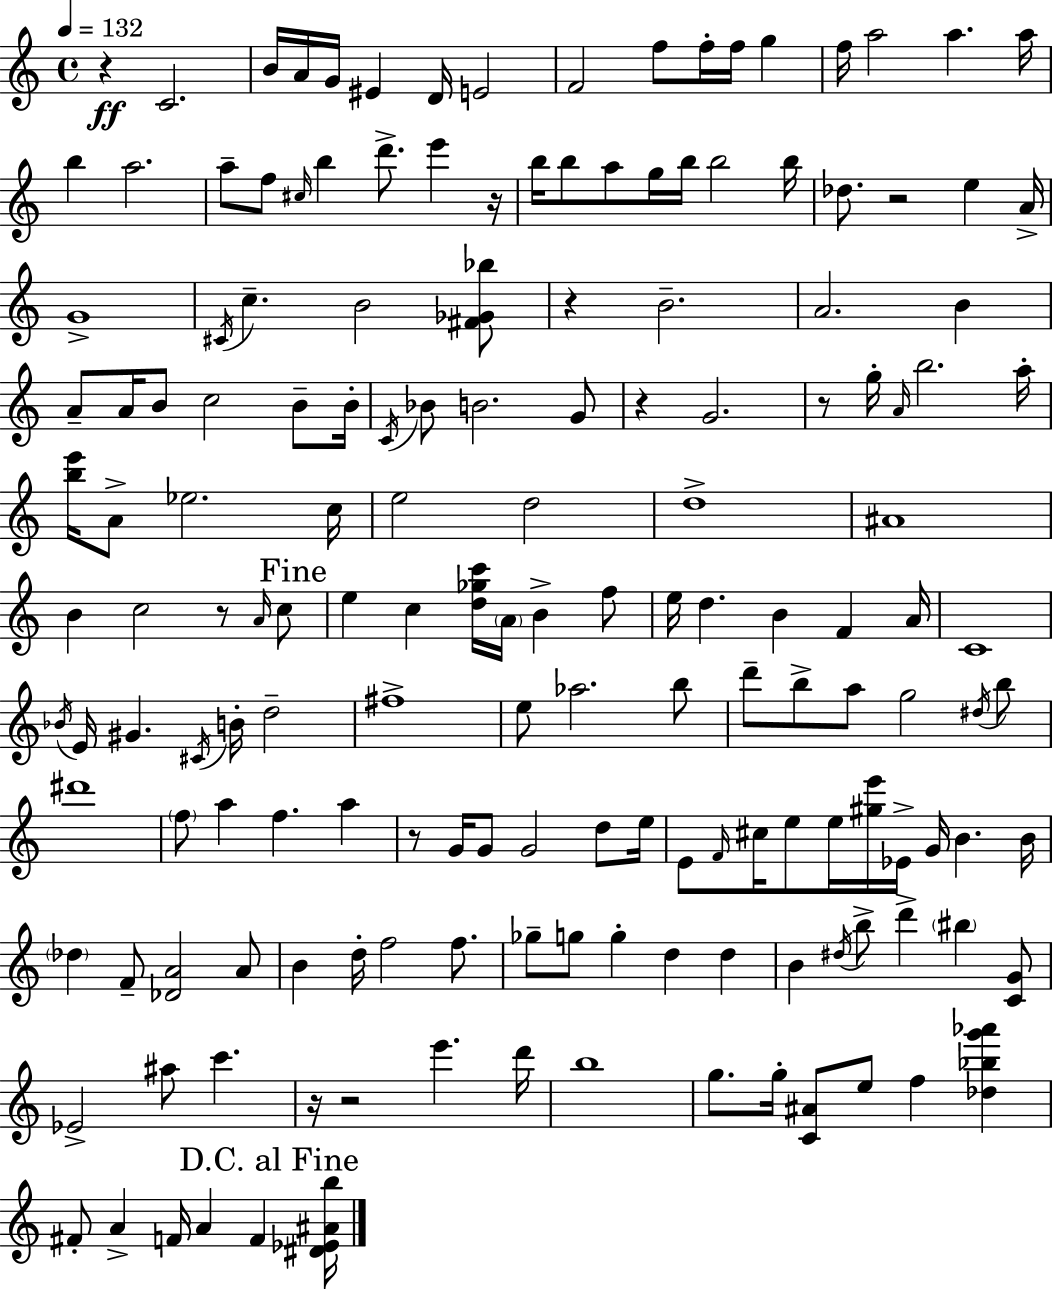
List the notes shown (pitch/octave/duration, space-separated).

R/q C4/h. B4/s A4/s G4/s E#4/q D4/s E4/h F4/h F5/e F5/s F5/s G5/q F5/s A5/h A5/q. A5/s B5/q A5/h. A5/e F5/e {C#5/s} B5/q D6/e. E6/q R/s B5/s B5/e A5/e G5/s B5/s B5/h B5/s Db5/e. R/h E5/q A4/s G4/w {C#4/s} C5/q. B4/h [F#4,Gb4,Bb5]/e R/q B4/h. A4/h. B4/q A4/e A4/s B4/e C5/h B4/e B4/s {C4/s} Bb4/e B4/h. G4/e R/q G4/h. R/e G5/s {A4/s} B5/h. A5/s [B5,E6]/s A4/e Eb5/h. C5/s E5/h D5/h D5/w A#4/w B4/q C5/h R/e {A4/s} C5/e E5/q C5/q [D5,Gb5,C6]/s A4/s B4/q F5/e E5/s D5/q. B4/q F4/q A4/s C4/w {Bb4/s} E4/s G#4/q. {C#4/s} B4/s D5/h F#5/w E5/e Ab5/h. B5/e D6/e B5/e A5/e G5/h {D#5/s} B5/e D#6/w F5/e A5/q F5/q. A5/q R/e G4/s G4/e G4/h D5/e E5/s E4/e {F4/s} C#5/s E5/e E5/s [G#5,E6]/s Eb4/s G4/s B4/q. B4/s Db5/q F4/e [Db4,A4]/h A4/e B4/q D5/s F5/h F5/e. Gb5/e G5/e G5/q D5/q D5/q B4/q {D#5/s} B5/e D6/q B#5/q [C4,G4]/e Eb4/h A#5/e C6/q. R/s R/h E6/q. D6/s B5/w G5/e. G5/s [C4,A#4]/e E5/e F5/q [Db5,Bb5,G6,Ab6]/q F#4/e A4/q F4/s A4/q F4/q [D#4,Eb4,A#4,B5]/s